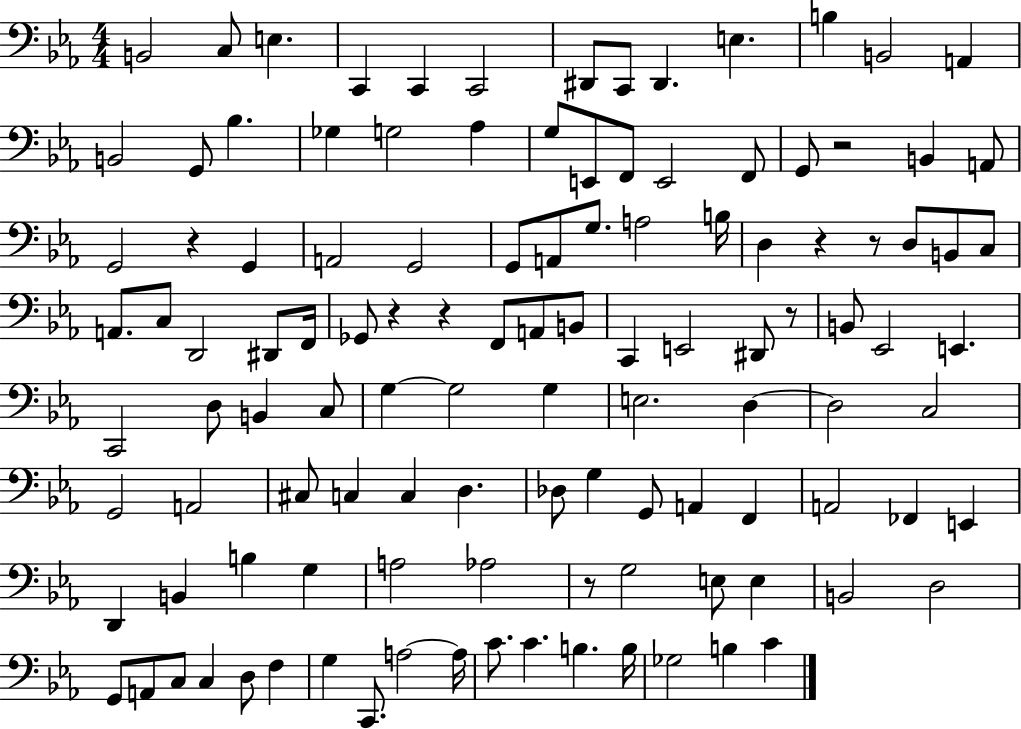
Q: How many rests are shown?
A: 8